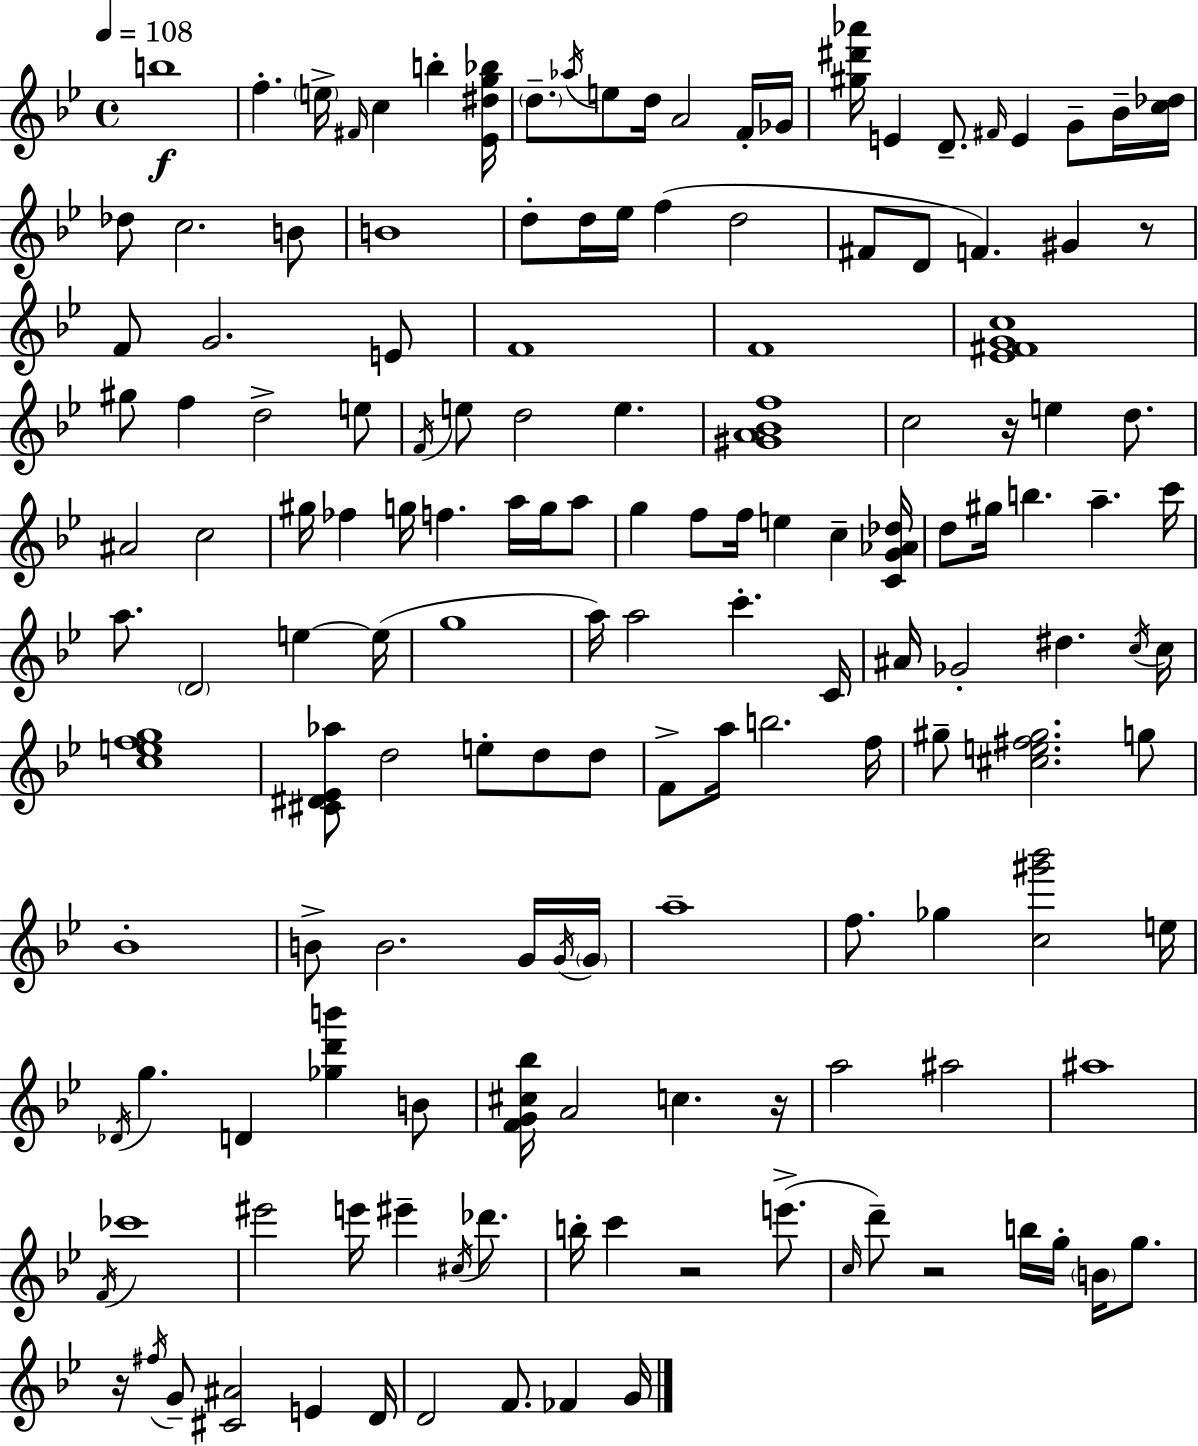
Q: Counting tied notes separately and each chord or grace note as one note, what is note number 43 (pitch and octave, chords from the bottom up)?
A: F5